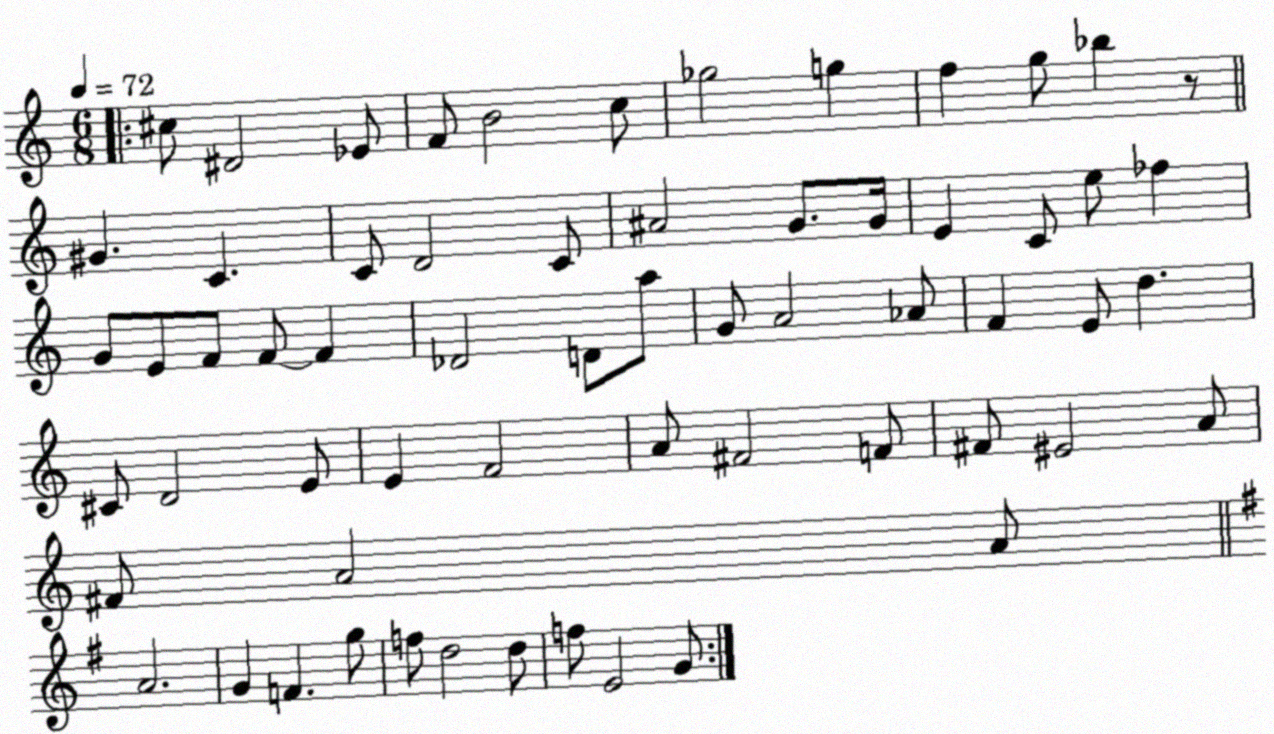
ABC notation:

X:1
T:
M:6/8
L:1/8
Q:1/4=72
K:C
|: ^c ^D4 _E | F B4 c | _g4 =g2 | f2 g _b2 z ||
K:C
^G3 C3 | C D4 C | ^A4 G3/2 G/2 | E2 C e _f2 |
G E F F- F2 | _D4 =D a | G A4 _A | F2 E d3 |
^C D4 E | E2 F4 | A ^F4 =F | ^F ^E4 A |
^F A4 A ||
K:G
A6 | G2 =F3 g | =f d4 d | =f E4 G :|